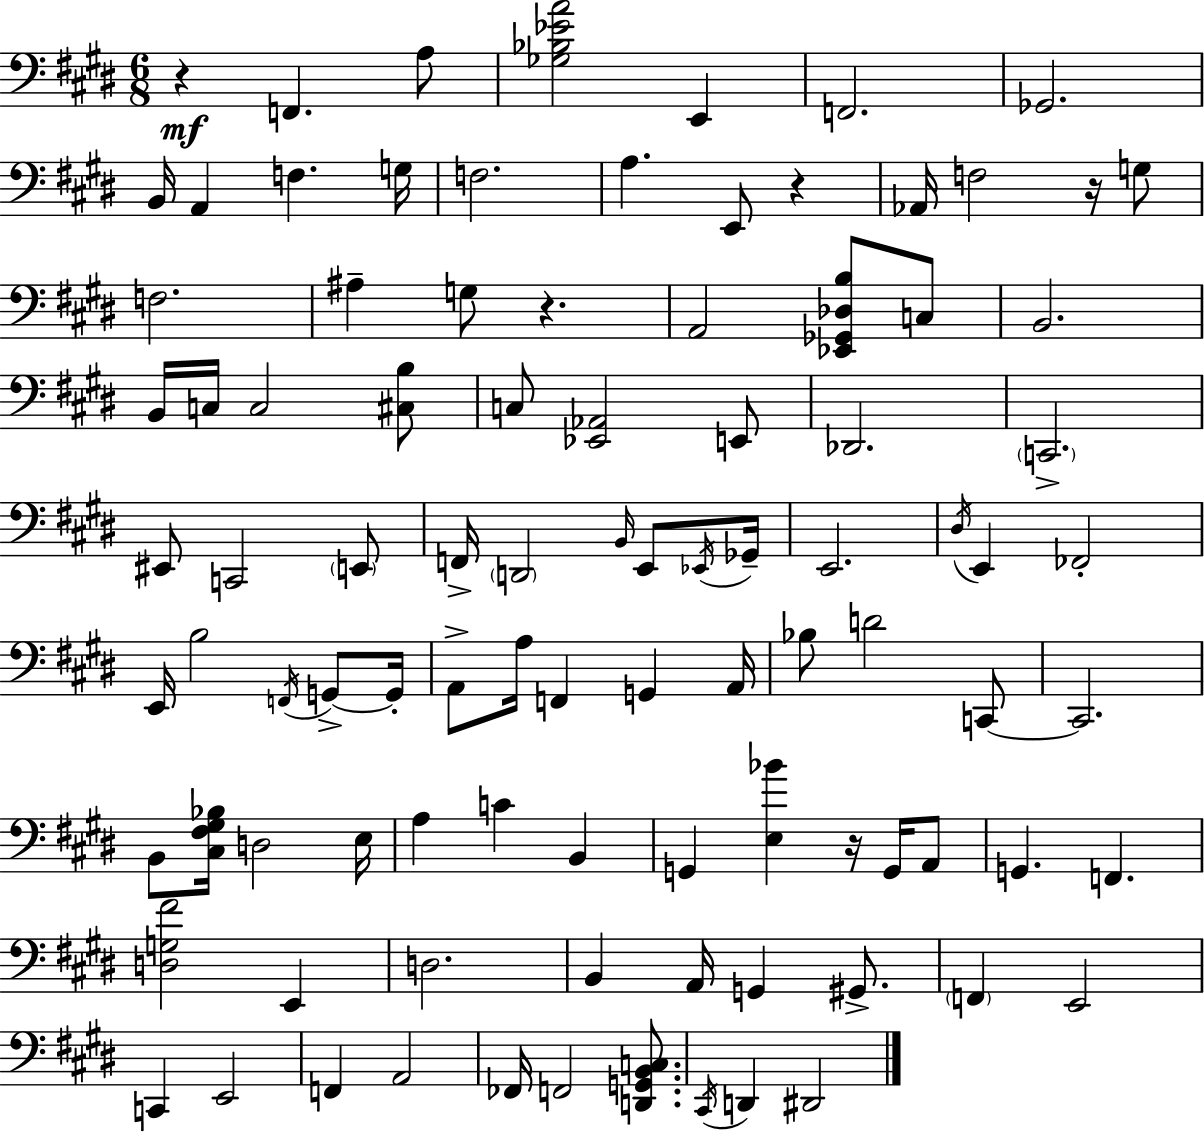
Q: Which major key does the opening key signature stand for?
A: E major